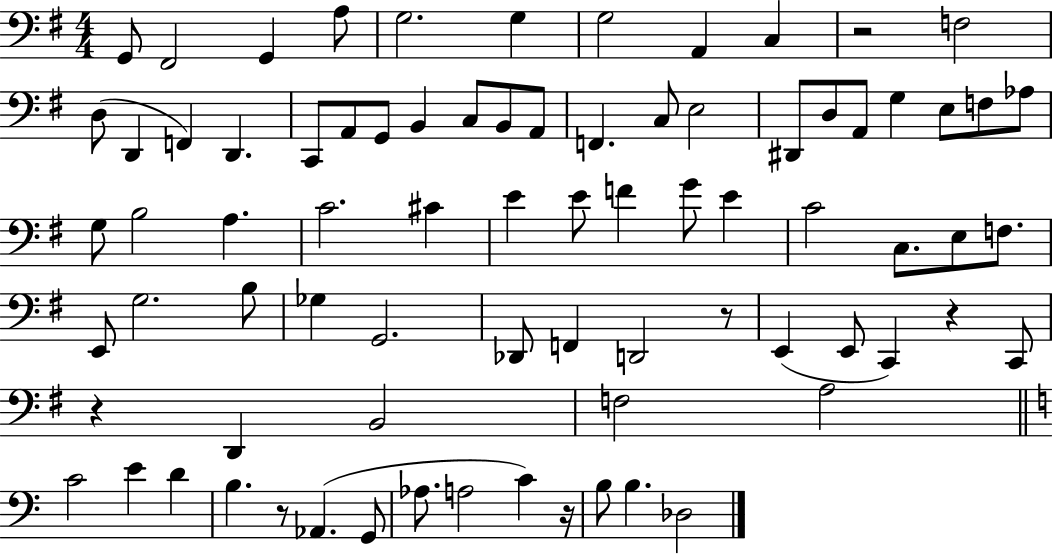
{
  \clef bass
  \numericTimeSignature
  \time 4/4
  \key g \major
  g,8 fis,2 g,4 a8 | g2. g4 | g2 a,4 c4 | r2 f2 | \break d8( d,4 f,4) d,4. | c,8 a,8 g,8 b,4 c8 b,8 a,8 | f,4. c8 e2 | dis,8 d8 a,8 g4 e8 f8 aes8 | \break g8 b2 a4. | c'2. cis'4 | e'4 e'8 f'4 g'8 e'4 | c'2 c8. e8 f8. | \break e,8 g2. b8 | ges4 g,2. | des,8 f,4 d,2 r8 | e,4( e,8 c,4) r4 c,8 | \break r4 d,4 b,2 | f2 a2 | \bar "||" \break \key c \major c'2 e'4 d'4 | b4. r8 aes,4.( g,8 | aes8. a2 c'4) r16 | b8 b4. des2 | \break \bar "|."
}